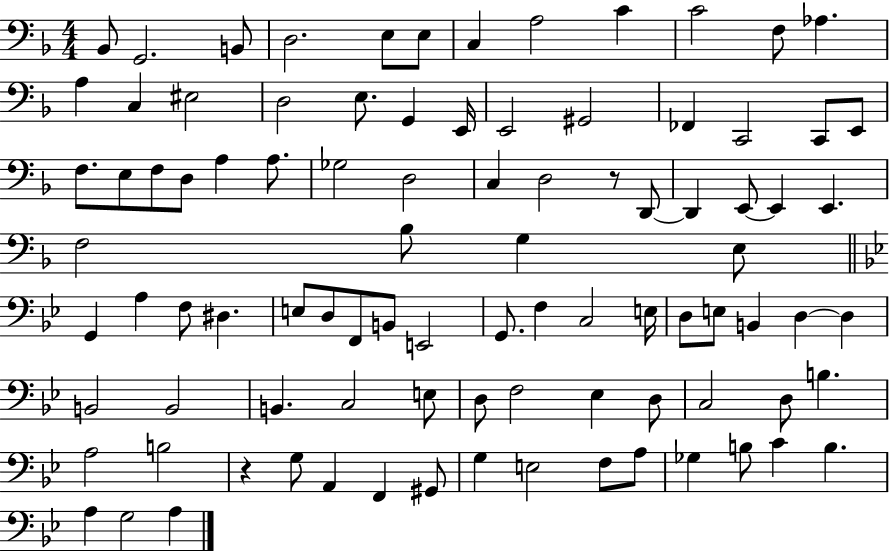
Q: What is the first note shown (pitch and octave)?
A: Bb2